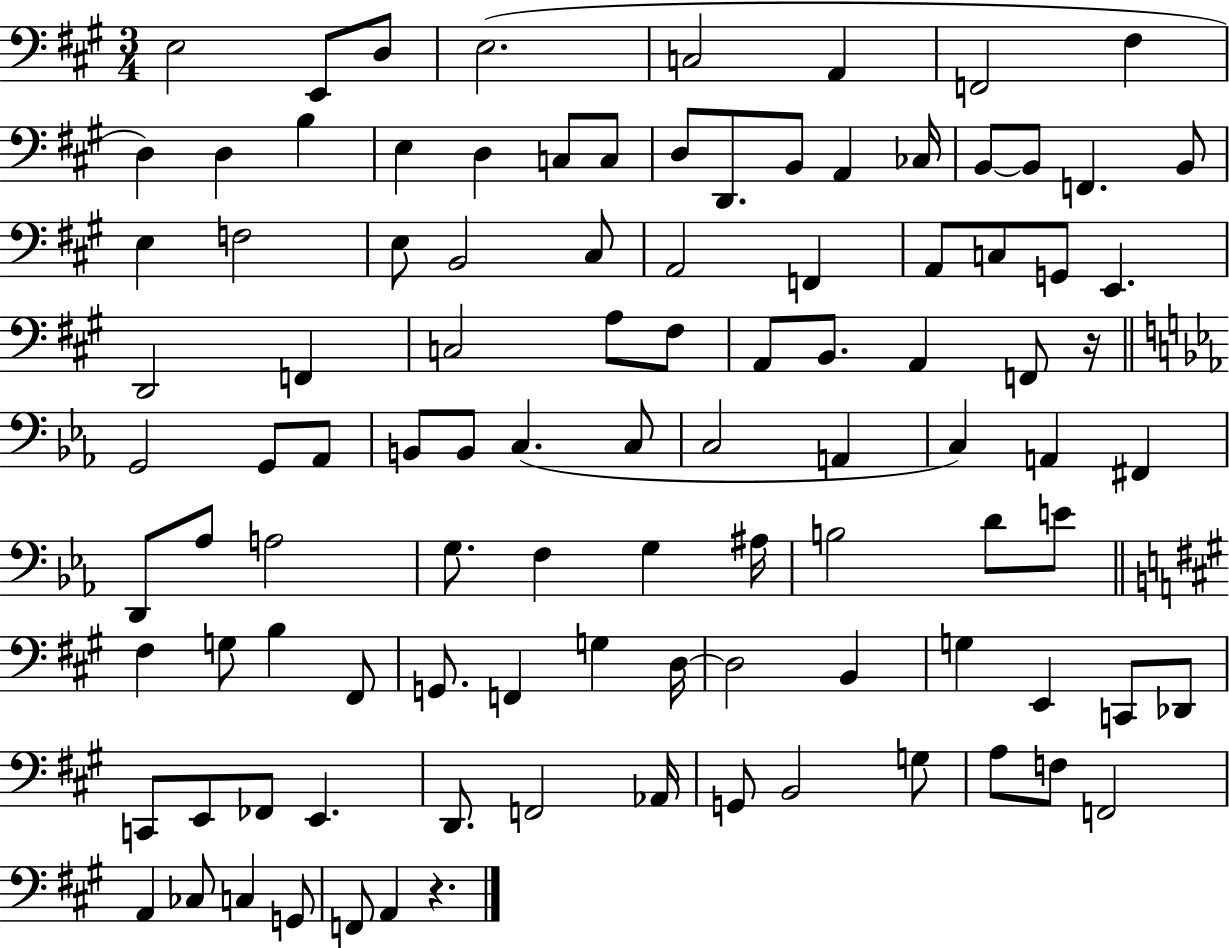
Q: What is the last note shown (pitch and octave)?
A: A2